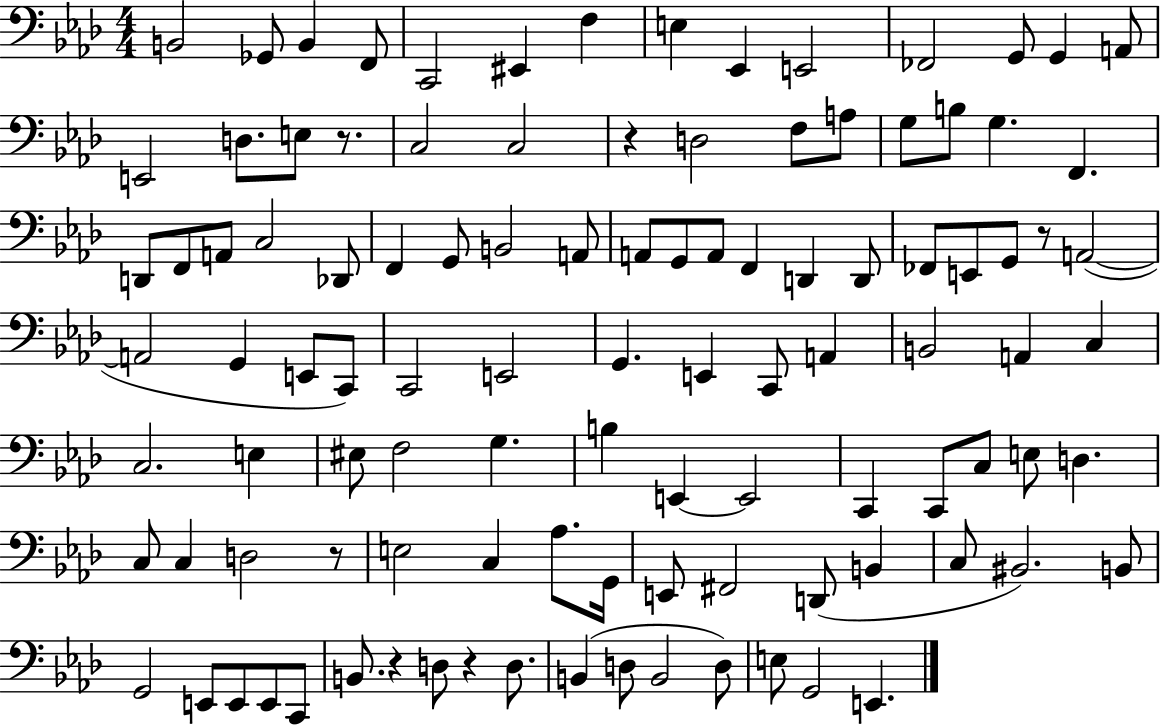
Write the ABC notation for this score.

X:1
T:
M:4/4
L:1/8
K:Ab clef=bass
=B,,4 _G,, =B,,2 F,, | C,,4 ^E,,2 F,2 | =E,2 _E,,2 =E,,4 | _F,,4 G,, G,,2 =A,, |
=E,,4 =D,3/2 =E, z3/2 | C,4 C,4 | z2 =D,4 F, =A, | G, =B, G,3 F,,3 |
=D,, F,, =A,, C,4 _D,, | F,,2 G,, =B,,4 =A,, | =A,, G,, =A,, F,,2 =D,,2 =D,, | _F,, =E,, G,, z (=A,,4- |
=A,,4 G,,2 =E,, C,,) | C,,4 =E,,4 | G,,3 =E,,2 C,, =A,,2 | =B,,4 =A,,2 C,2 |
C,6 =E,2 | ^E, F,4 G,3 | =B,2 =E,,2- =E,,4 | C,,2 C,, C, =E, =D,3 |
C, C,2 =D,4 z | =E,4 C,2 A,3/2 G,,/2 | =E,, ^F,,4 (=D,, =B,,2 | C, ^B,,6) =B,, |
G,,4 =E,, =E,, =E,, C,, | =B,,3/2 z2 =D, z2 =D,3/2 | (=B,,2 =D, =B,,4 =D,) | =E, G,,4 =E,,3 |]